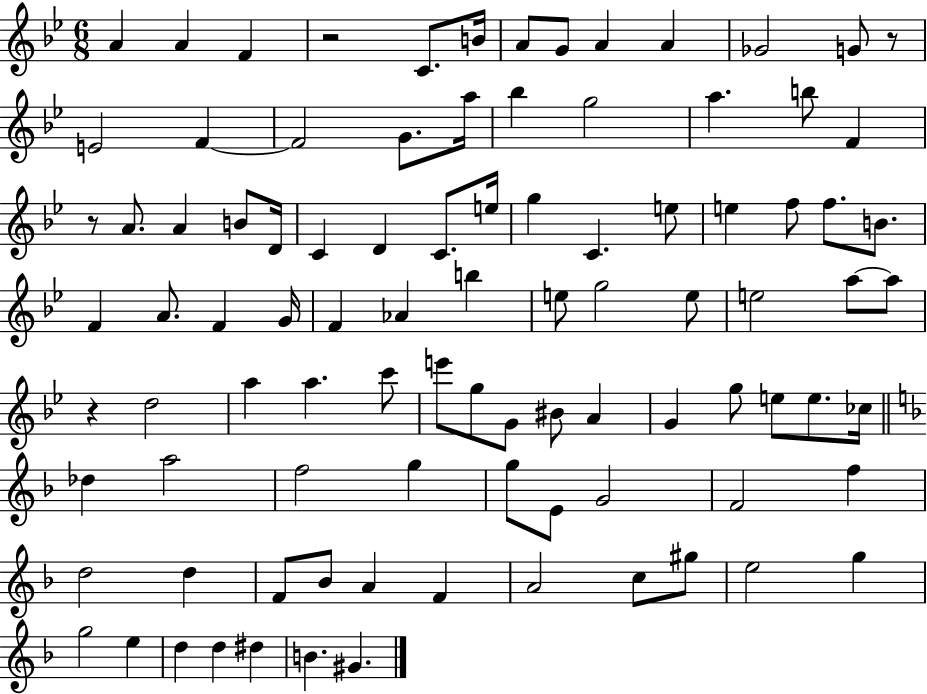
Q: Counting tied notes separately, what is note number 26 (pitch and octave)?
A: C4